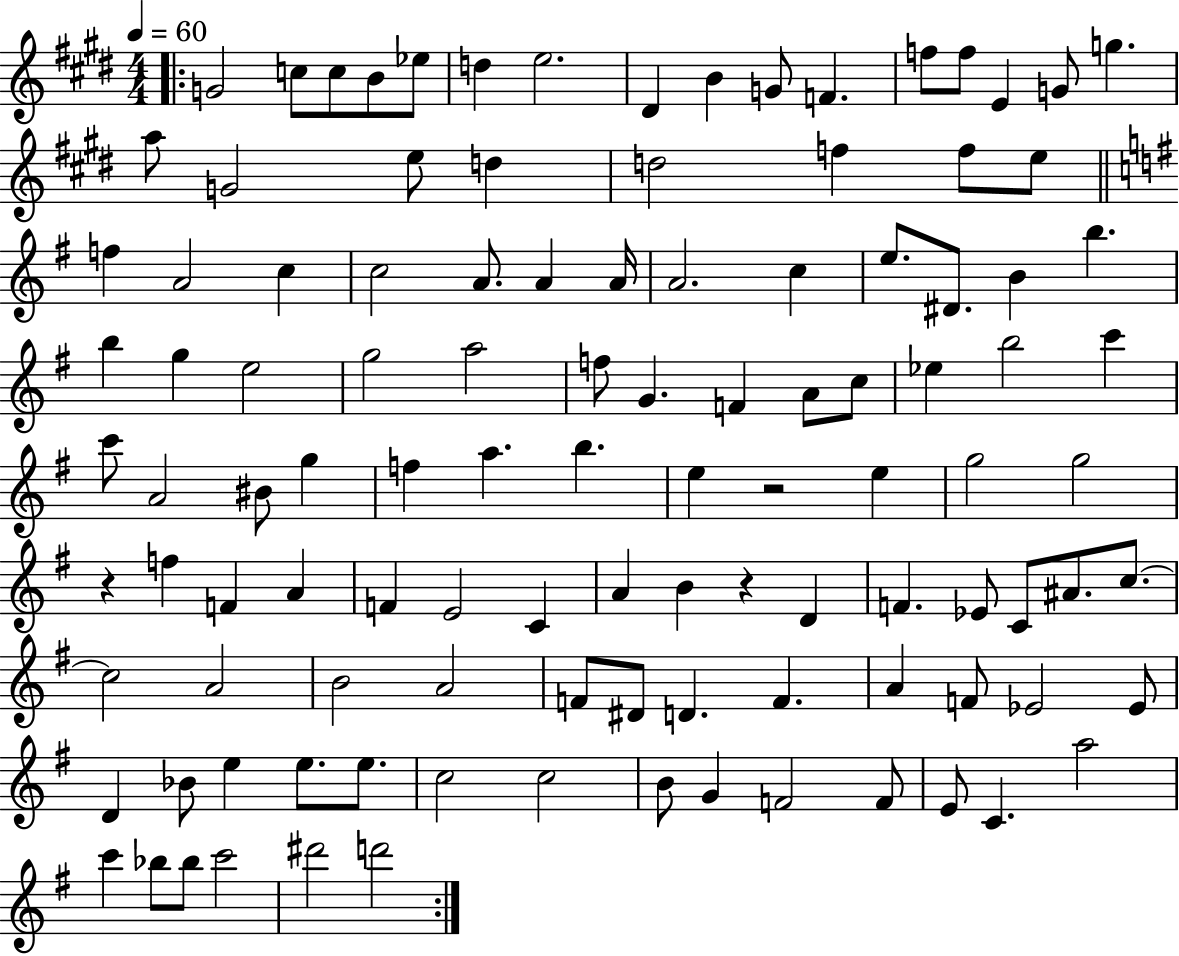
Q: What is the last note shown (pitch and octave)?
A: D6